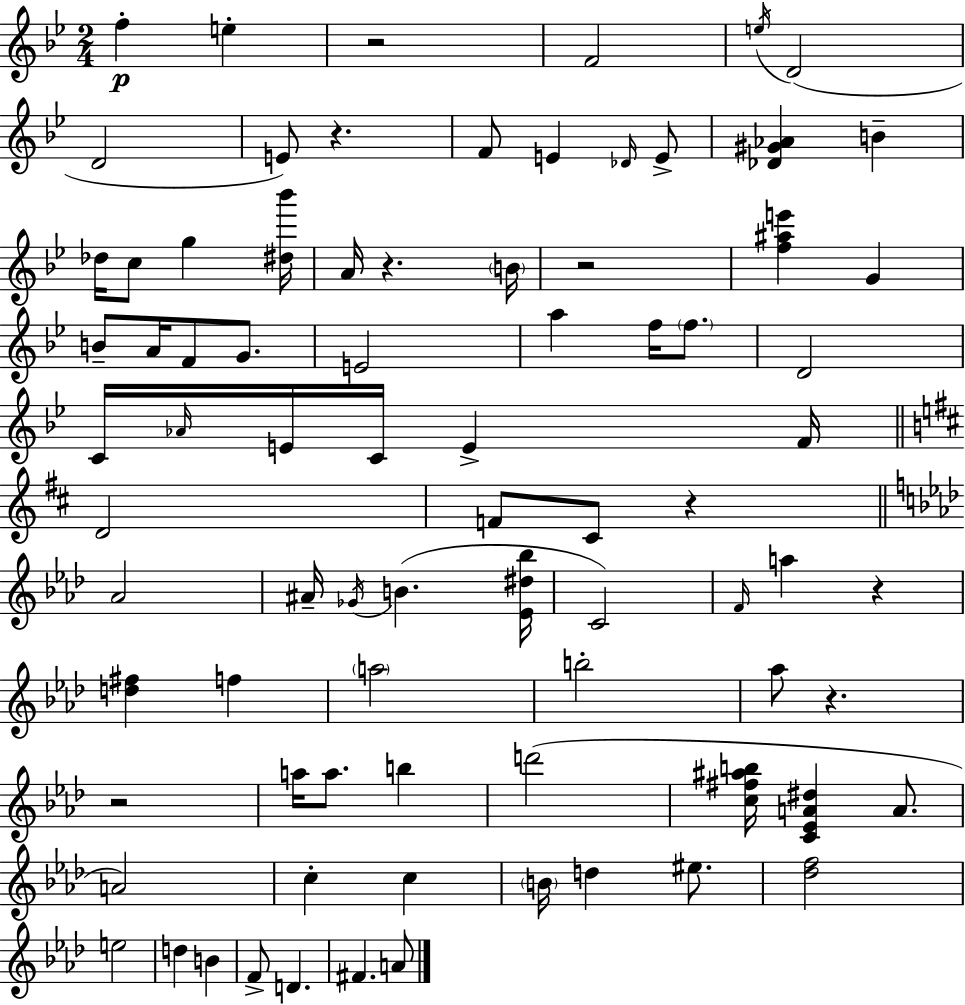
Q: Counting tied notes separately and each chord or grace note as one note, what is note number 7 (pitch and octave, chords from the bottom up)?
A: E4